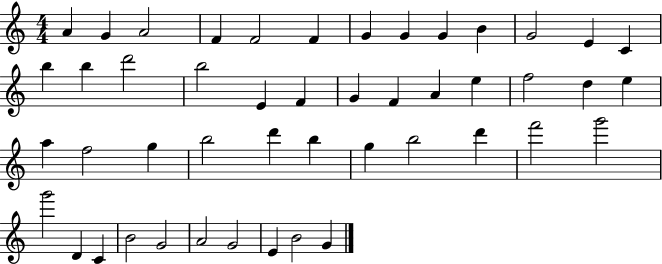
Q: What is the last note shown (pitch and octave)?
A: G4